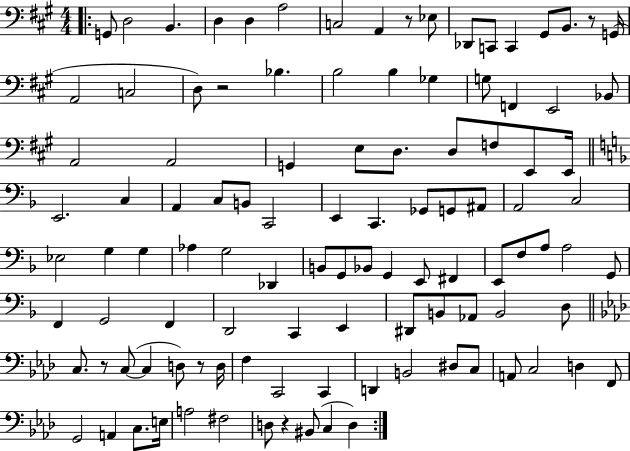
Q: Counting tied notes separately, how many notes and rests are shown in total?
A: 108